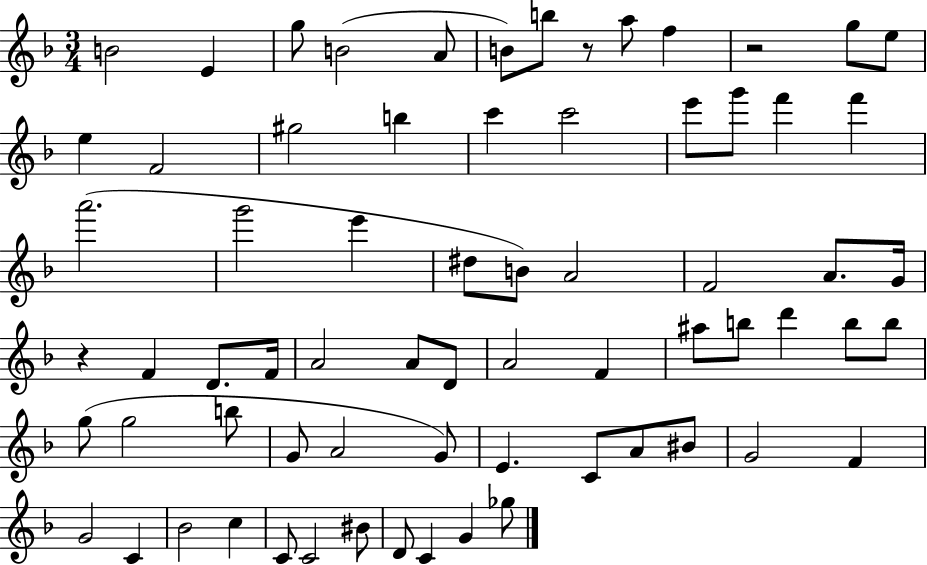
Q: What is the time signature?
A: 3/4